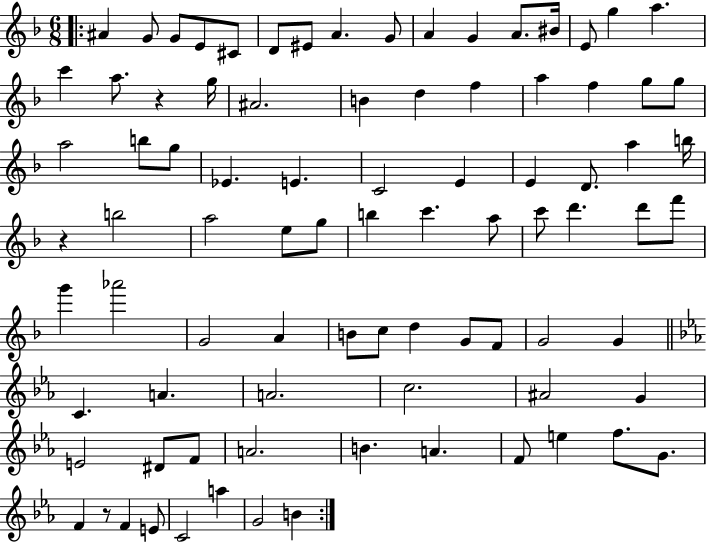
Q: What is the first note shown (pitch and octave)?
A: A#4